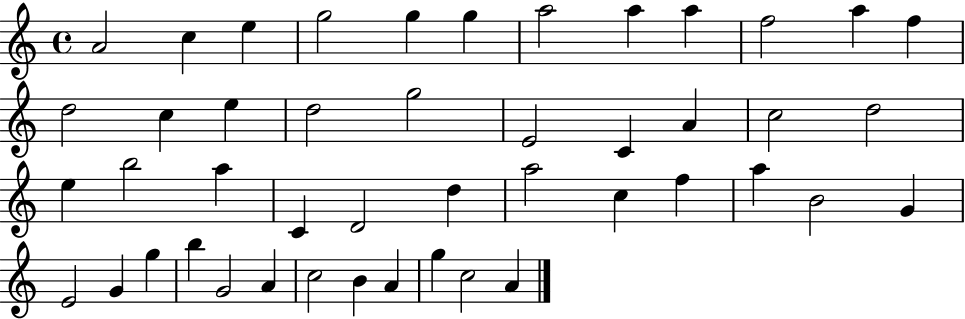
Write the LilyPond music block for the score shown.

{
  \clef treble
  \time 4/4
  \defaultTimeSignature
  \key c \major
  a'2 c''4 e''4 | g''2 g''4 g''4 | a''2 a''4 a''4 | f''2 a''4 f''4 | \break d''2 c''4 e''4 | d''2 g''2 | e'2 c'4 a'4 | c''2 d''2 | \break e''4 b''2 a''4 | c'4 d'2 d''4 | a''2 c''4 f''4 | a''4 b'2 g'4 | \break e'2 g'4 g''4 | b''4 g'2 a'4 | c''2 b'4 a'4 | g''4 c''2 a'4 | \break \bar "|."
}